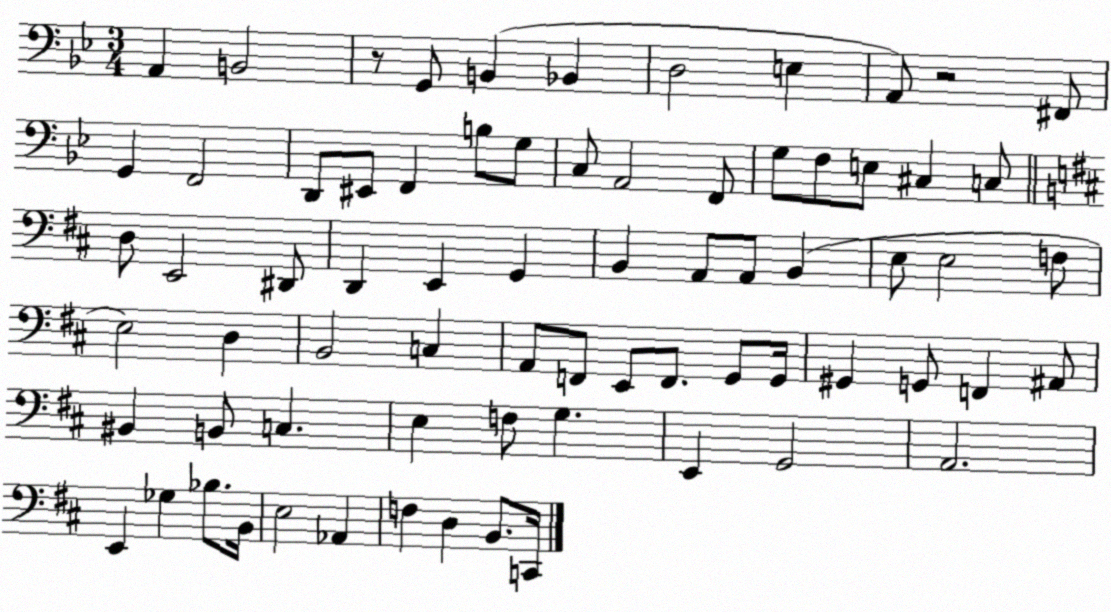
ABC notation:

X:1
T:
M:3/4
L:1/8
K:Bb clef=bass
A,,2 =B,,4 | z G,, (=B,,2 _B,,2 | D,4 =E,2 | A,,) z4 ^F,, |
G,,2 F,,4 | D,, ^E,, F,,2 =B, G, | C, A,,4 F,, | G, F, =E, ^C,2 =C, ||
K:D clef=bass
D, E,,4 ^D,, | D,,2 E,,2 G,,2 | B,,2 A,, A,, (B,,2 | E, E,4 =F, |
E,4) D,2 | B,,4 =C,2 | A,, =F,, E,, =F,,3/2 G,, G,,/2 | ^G,,2 =G,, =F,,2 ^A,, |
^B,,2 =B,, =C,3 | E,2 =F, G,3 | E,,2 G,,4 | A,,6 |
E,,2 _G,2 _B,3/2 =B,,/2 | E,4 _A,,2 | =F,2 D,2 B,,3/2 =C,,/2 |]